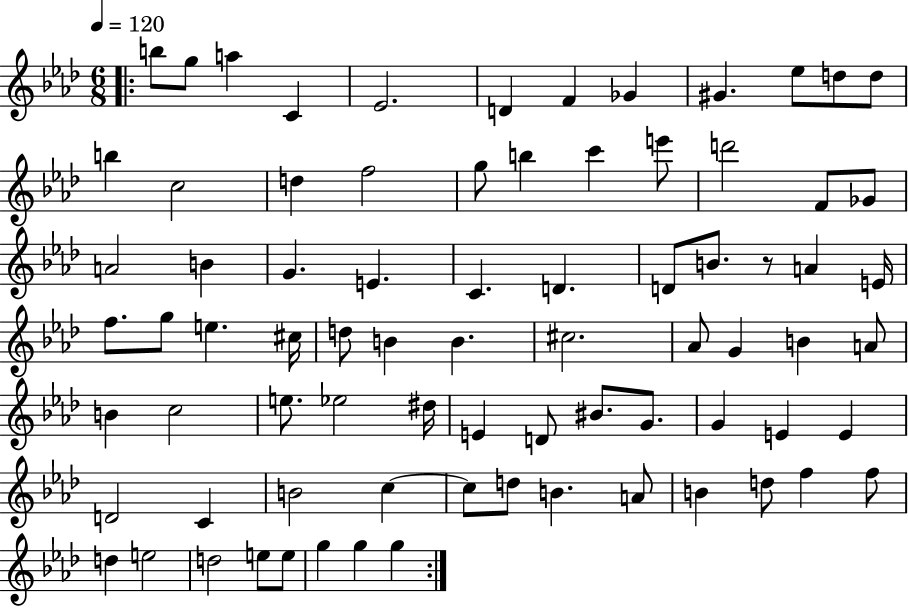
{
  \clef treble
  \numericTimeSignature
  \time 6/8
  \key aes \major
  \tempo 4 = 120
  \repeat volta 2 { \bar ".|:" b''8 g''8 a''4 c'4 | ees'2. | d'4 f'4 ges'4 | gis'4. ees''8 d''8 d''8 | \break b''4 c''2 | d''4 f''2 | g''8 b''4 c'''4 e'''8 | d'''2 f'8 ges'8 | \break a'2 b'4 | g'4. e'4. | c'4. d'4. | d'8 b'8. r8 a'4 e'16 | \break f''8. g''8 e''4. cis''16 | d''8 b'4 b'4. | cis''2. | aes'8 g'4 b'4 a'8 | \break b'4 c''2 | e''8. ees''2 dis''16 | e'4 d'8 bis'8. g'8. | g'4 e'4 e'4 | \break d'2 c'4 | b'2 c''4~ | c''8 d''8 b'4. a'8 | b'4 d''8 f''4 f''8 | \break d''4 e''2 | d''2 e''8 e''8 | g''4 g''4 g''4 | }
}